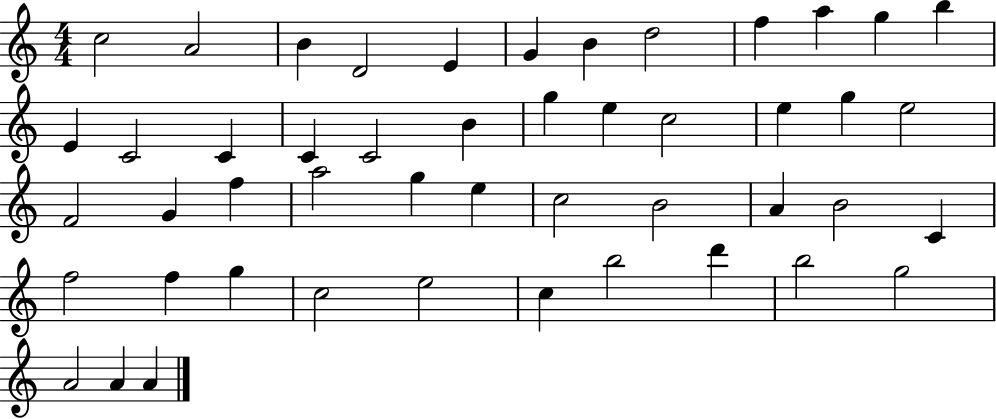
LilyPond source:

{
  \clef treble
  \numericTimeSignature
  \time 4/4
  \key c \major
  c''2 a'2 | b'4 d'2 e'4 | g'4 b'4 d''2 | f''4 a''4 g''4 b''4 | \break e'4 c'2 c'4 | c'4 c'2 b'4 | g''4 e''4 c''2 | e''4 g''4 e''2 | \break f'2 g'4 f''4 | a''2 g''4 e''4 | c''2 b'2 | a'4 b'2 c'4 | \break f''2 f''4 g''4 | c''2 e''2 | c''4 b''2 d'''4 | b''2 g''2 | \break a'2 a'4 a'4 | \bar "|."
}